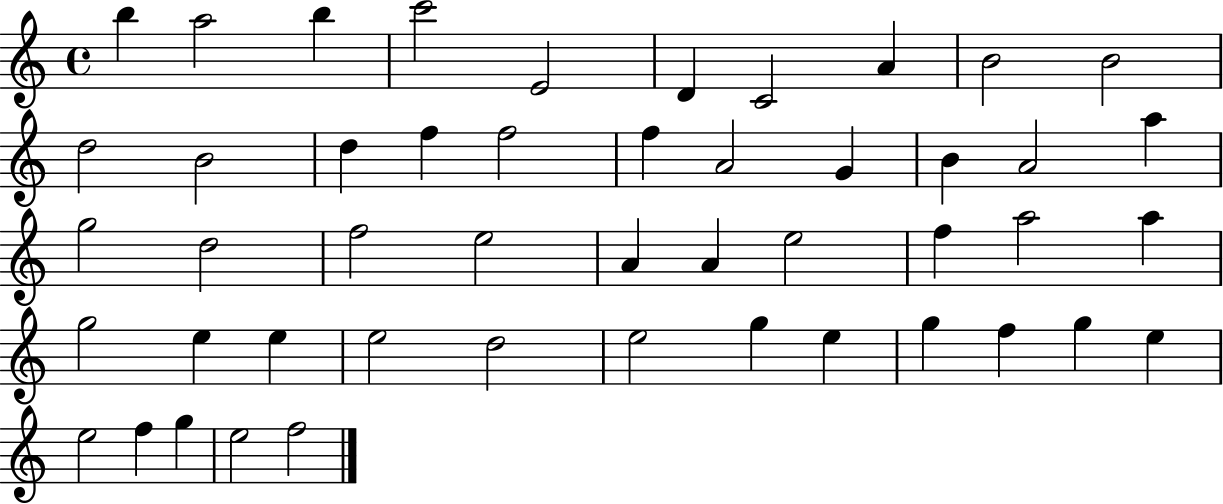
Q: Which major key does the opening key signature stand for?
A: C major